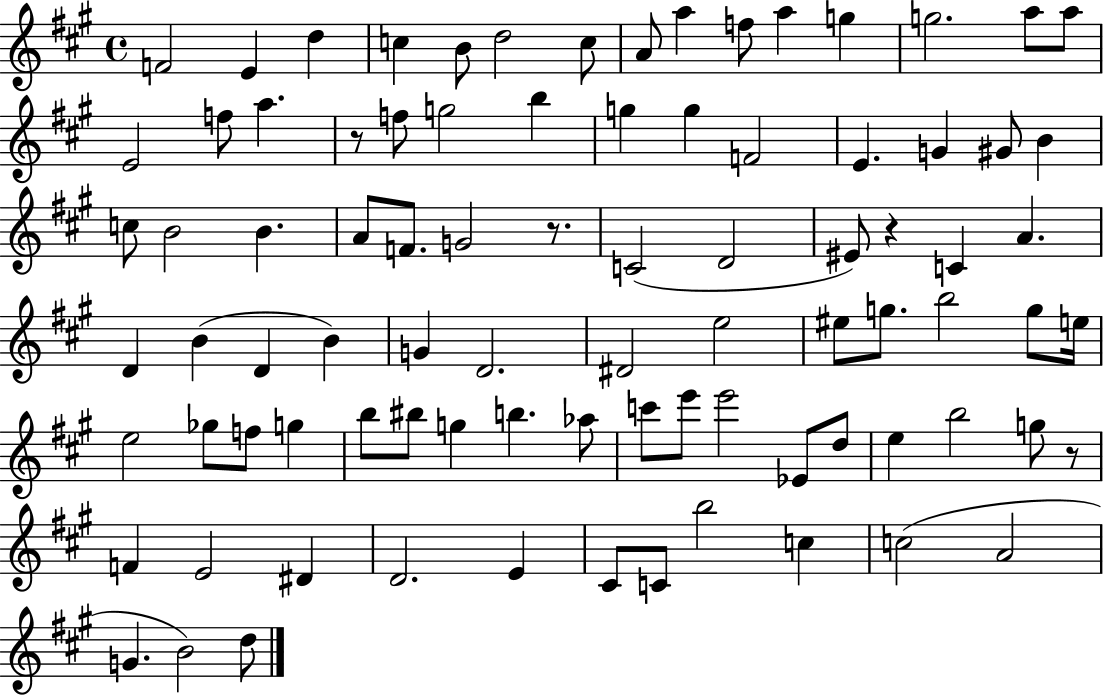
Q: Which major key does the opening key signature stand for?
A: A major